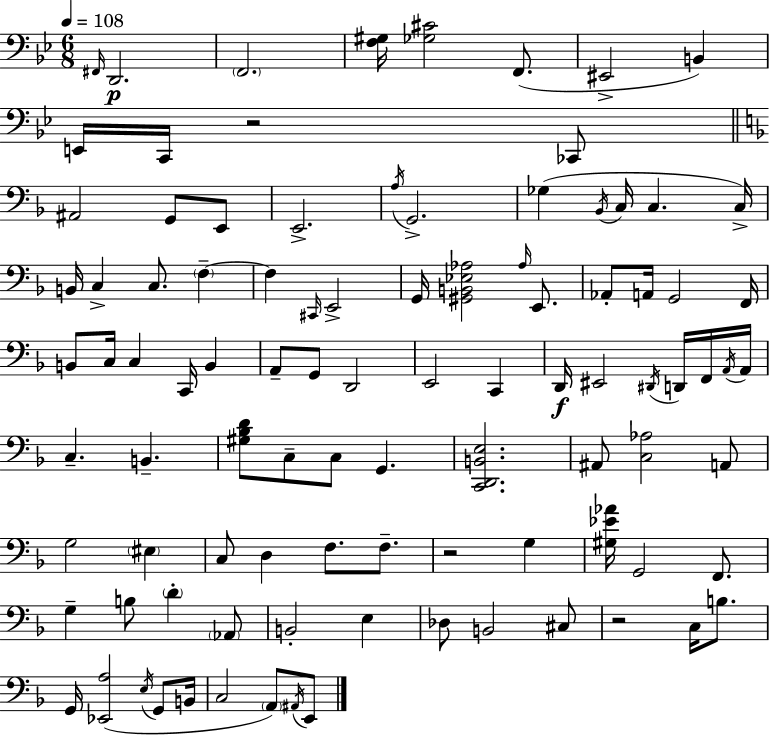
X:1
T:
M:6/8
L:1/8
Q:1/4=108
K:Gm clef=bass
{^F,,/2} !p!D,,6 | F,,6 | [F,^G,]/2 [_G,^C]4 (F,,3/2 | !accent!^E,,4 =B,,2) |
=E,,/2 C,,/2 z4 _C,, ||
K:F clef=bass
^A,,4 G,, E,, | !accent!E,,6 | {/A,/2} !accent!G,,6 | (_G,2 {/B,,/2} C,/2 C,3 !accent!C,/2) |
=B,,/2 !accent!C,2 C,3/2 !tenuto!F,2- | F,2 {^C,,/2} !accent!E,,4 | G,,/2 [^G,,=B,,_E,_A,]4 {_A,/2} =E,,3/2 | ._A,, =A,,/2 G,,4 F,,/2 |
=B,, C,/2 C,2 C,,/2 =B,,2 | !tenuto!A,, G,, D,,4 | E,,4 C,,2 | !f!D,,/2 ^E,,4 {/^D,,/2} =D,,/2 F,,/2 {/A,,/2} A,,/2 |
!tenuto!C,3 !tenuto!=B,,3 | [^G,B,D] !tenuto!C, C, =G,,3 | [C,,D,,=B,,E,]6 | ^A,, [C,_A,]4 =A,, |
G,4 ^E,2 | C, D,2 F,3/2 !tenuto!F,3/2 | z4 G,2 | [^G,_E_A]/2 =G,,4 F,,3/2 |
!tenuto!G,2 =B, .D2 _A,, | .=B,,4 E,2 | _D, =B,,4 ^C, | z4 C,/2 =B,3/2 |
G,,/2 ([_E,,A,]4 {/=E,/2} G,, =B,,/2 | C,4 A,,) {/^A,,/2} E,, |]